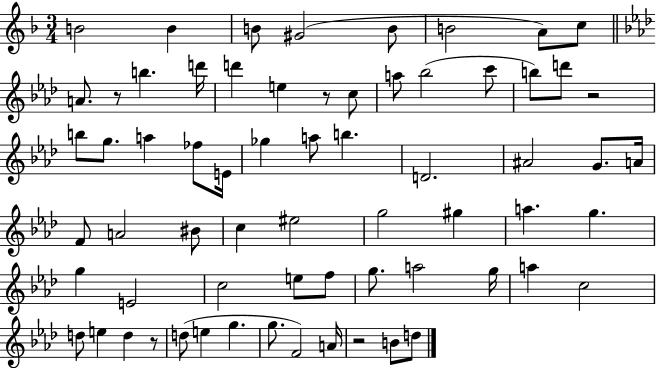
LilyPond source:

{
  \clef treble
  \numericTimeSignature
  \time 3/4
  \key f \major
  b'2 b'4 | b'8 gis'2( b'8 | b'2 a'8) c''8 | \bar "||" \break \key aes \major a'8. r8 b''4. d'''16 | d'''4 e''4 r8 c''8 | a''8 bes''2( c'''8 | b''8) d'''8 r2 | \break b''8 g''8. a''4 fes''8 e'16 | ges''4 a''8 b''4. | d'2. | ais'2 g'8. a'16 | \break f'8 a'2 bis'8 | c''4 eis''2 | g''2 gis''4 | a''4. g''4. | \break g''4 e'2 | c''2 e''8 f''8 | g''8. a''2 g''16 | a''4 c''2 | \break d''8 e''4 d''4 r8 | d''8( e''4 g''4. | g''8. f'2) a'16 | r2 b'8 d''8 | \break \bar "|."
}